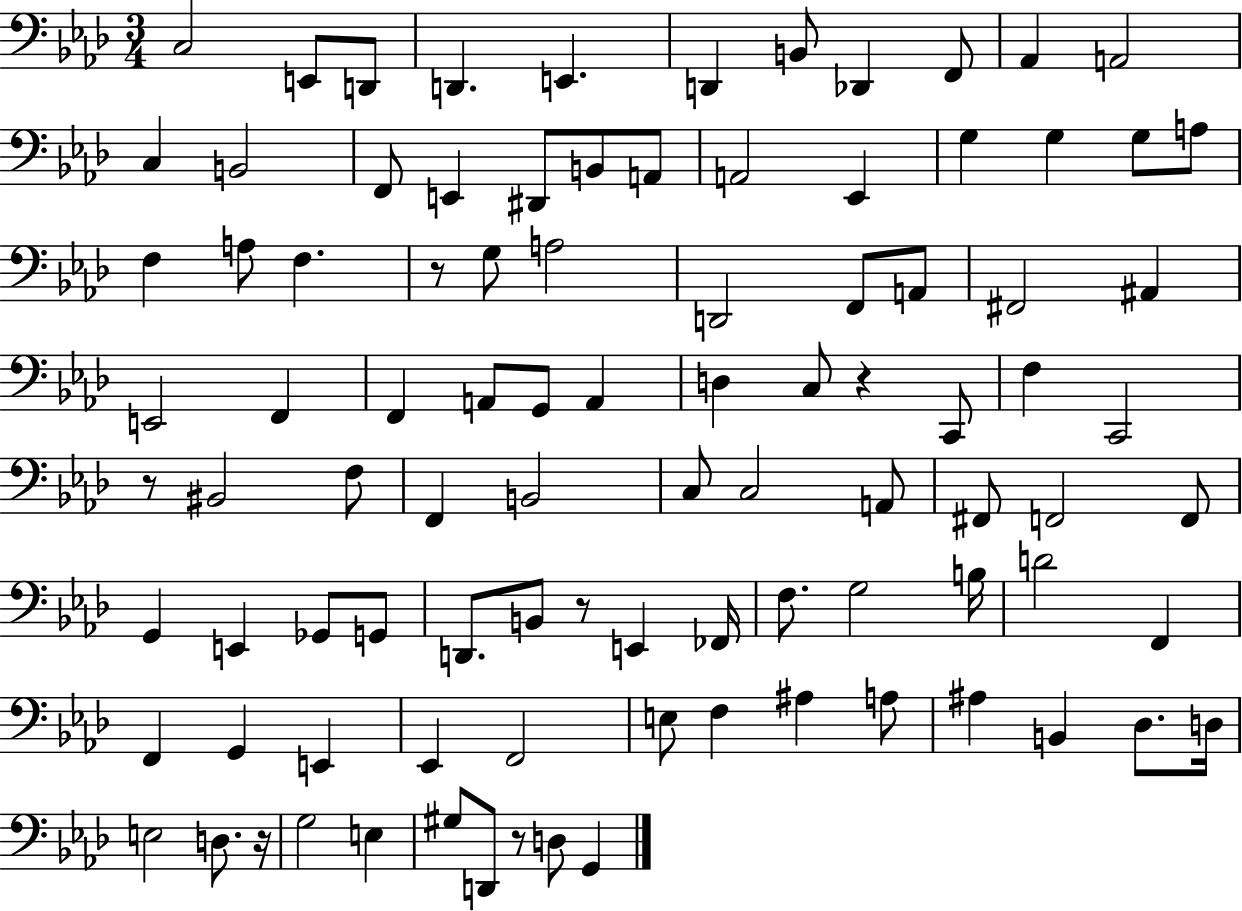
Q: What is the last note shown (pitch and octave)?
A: G2